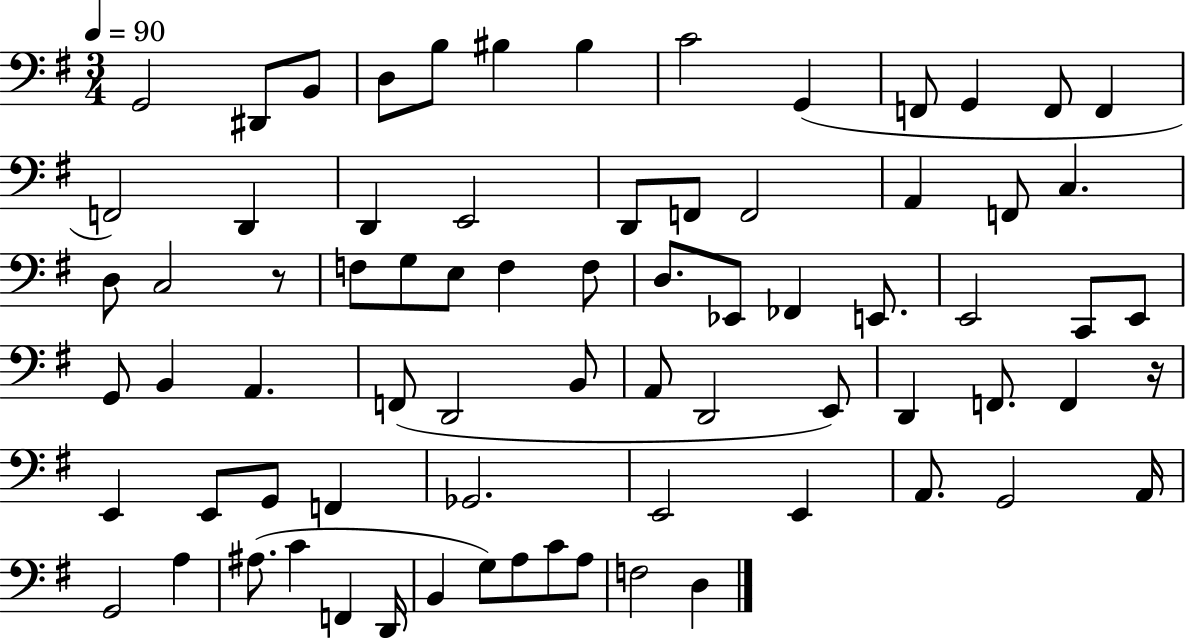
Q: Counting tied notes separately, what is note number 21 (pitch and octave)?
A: A2